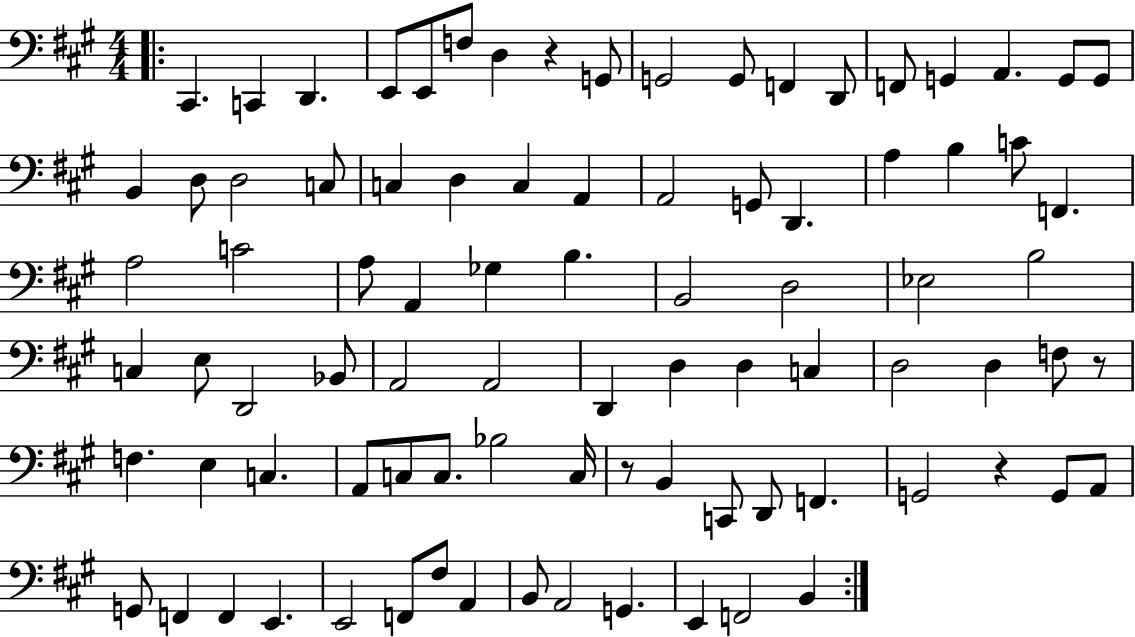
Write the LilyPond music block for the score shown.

{
  \clef bass
  \numericTimeSignature
  \time 4/4
  \key a \major
  \repeat volta 2 { \bar ".|:" cis,4. c,4 d,4. | e,8 e,8 f8 d4 r4 g,8 | g,2 g,8 f,4 d,8 | f,8 g,4 a,4. g,8 g,8 | \break b,4 d8 d2 c8 | c4 d4 c4 a,4 | a,2 g,8 d,4. | a4 b4 c'8 f,4. | \break a2 c'2 | a8 a,4 ges4 b4. | b,2 d2 | ees2 b2 | \break c4 e8 d,2 bes,8 | a,2 a,2 | d,4 d4 d4 c4 | d2 d4 f8 r8 | \break f4. e4 c4. | a,8 c8 c8. bes2 c16 | r8 b,4 c,8 d,8 f,4. | g,2 r4 g,8 a,8 | \break g,8 f,4 f,4 e,4. | e,2 f,8 fis8 a,4 | b,8 a,2 g,4. | e,4 f,2 b,4 | \break }
}